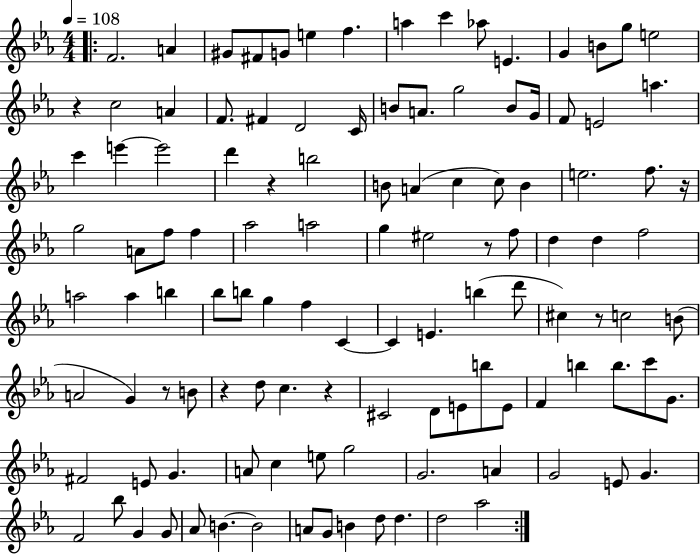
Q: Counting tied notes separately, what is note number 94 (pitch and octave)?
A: E4